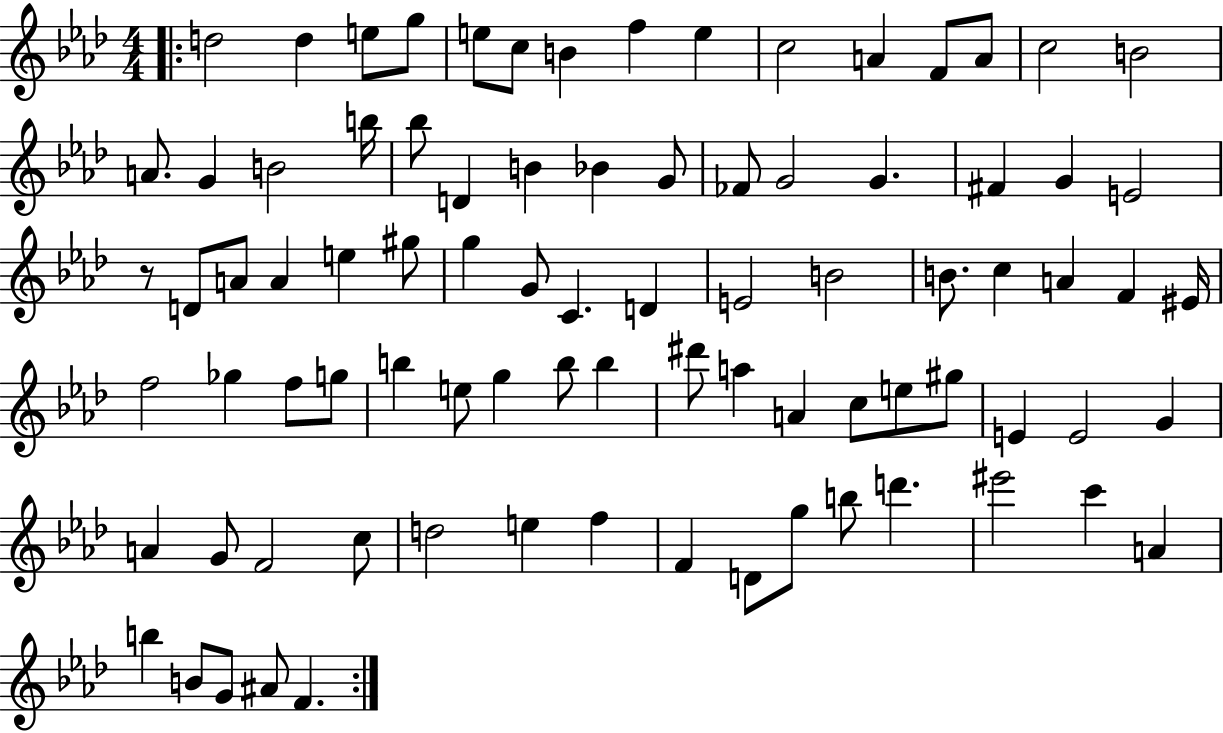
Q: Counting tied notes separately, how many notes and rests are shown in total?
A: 85